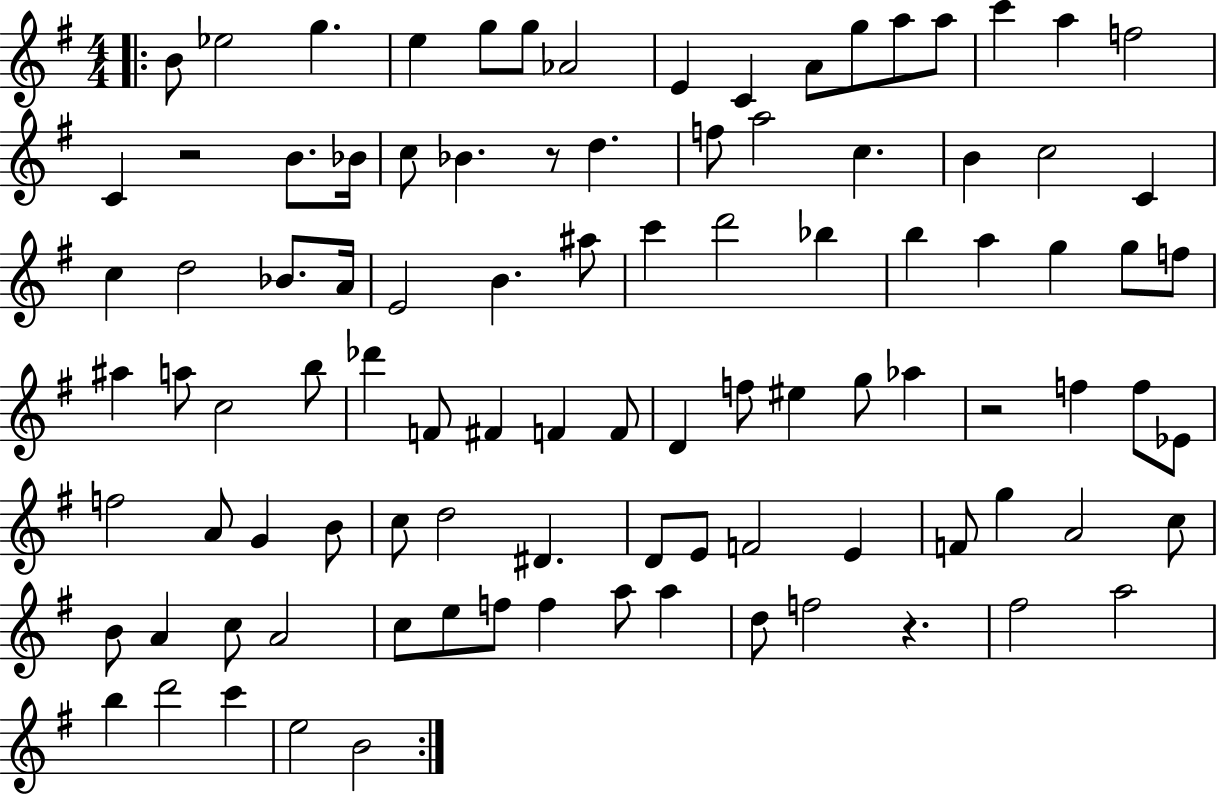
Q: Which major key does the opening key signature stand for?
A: G major